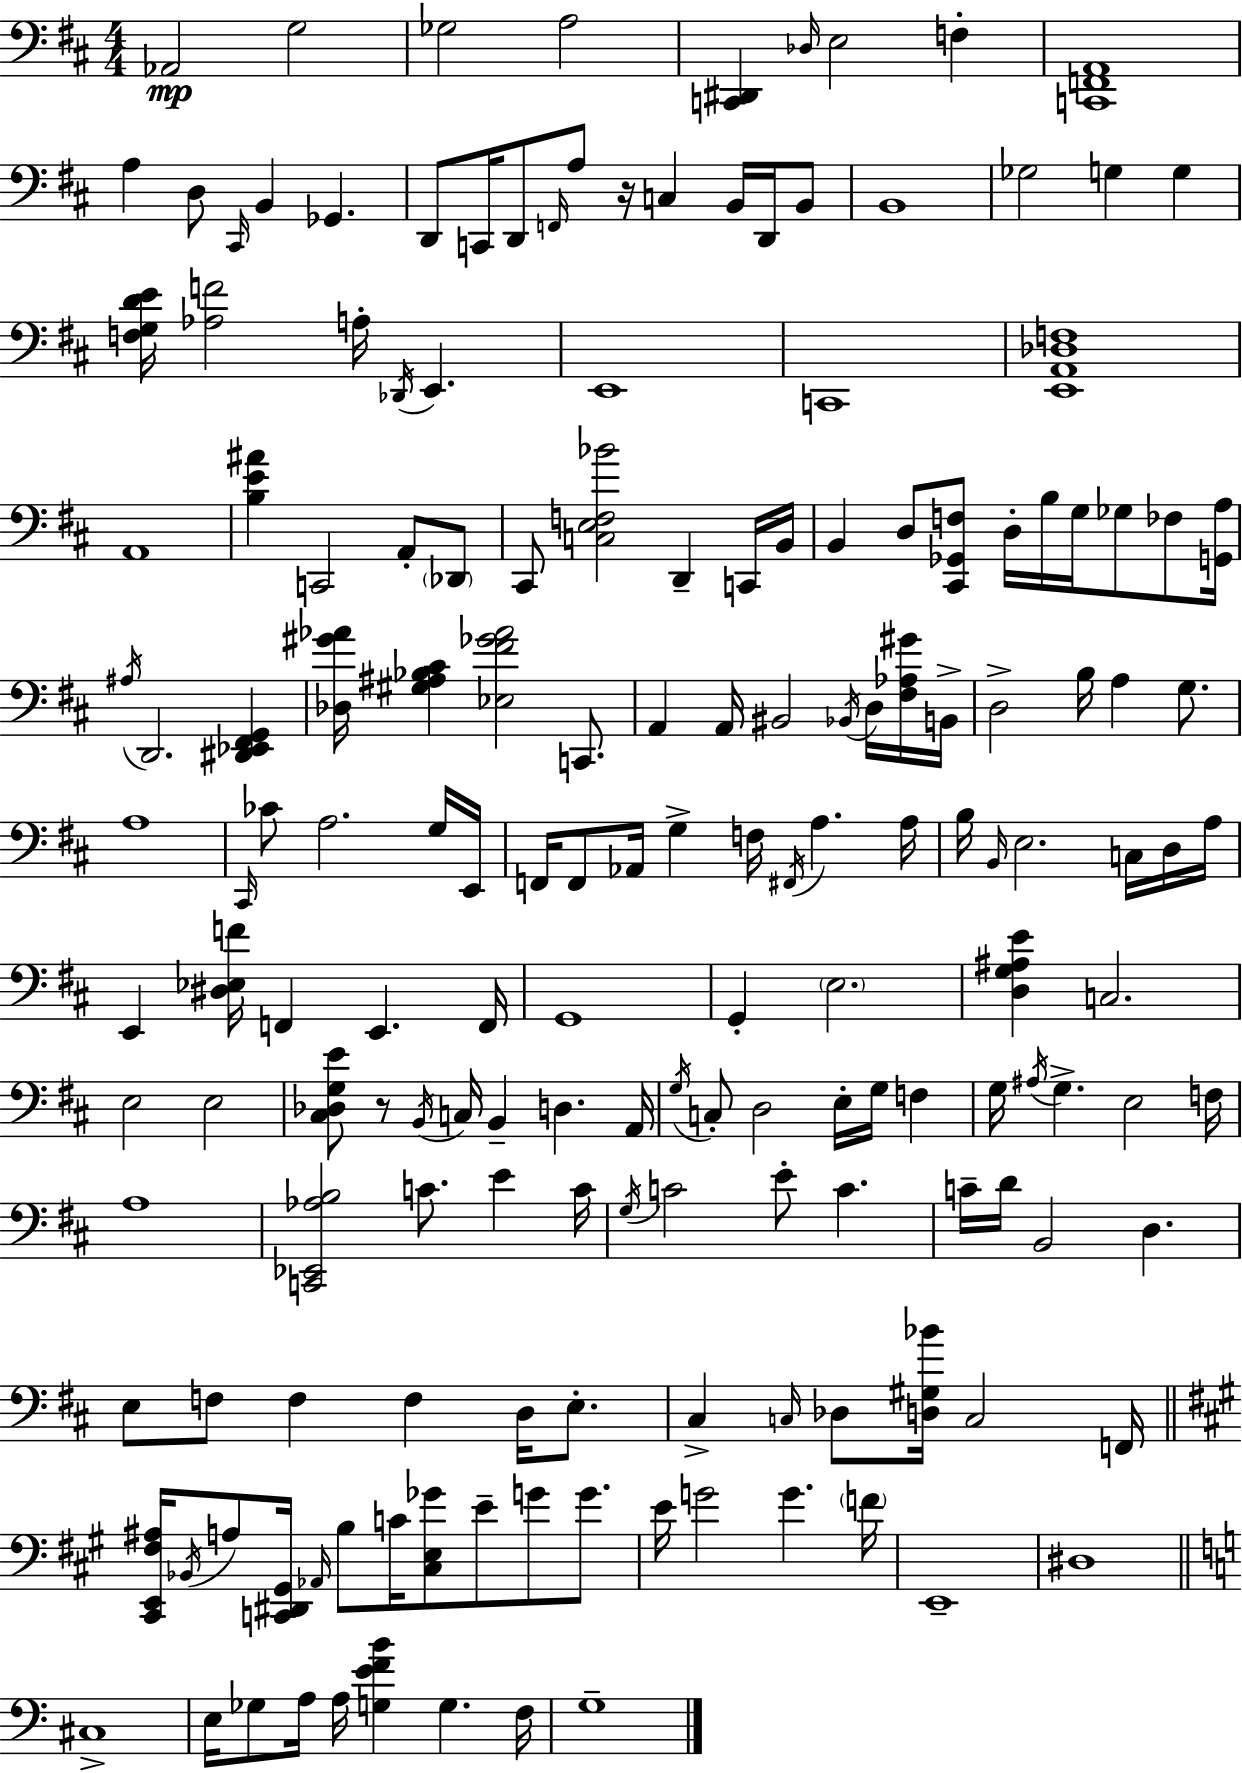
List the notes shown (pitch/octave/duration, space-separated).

Ab2/h G3/h Gb3/h A3/h [C2,D#2]/q {Db3/s} E3/h F3/q [C2,F2,A2]/w A3/q D3/e {C#2/s} B2/q Gb2/q. D2/e C2/s D2/e {F2/s} A3/e R/s C3/q B2/s D2/s B2/e B2/w Gb3/h G3/q G3/q [F3,G3,D4,E4]/s [Ab3,F4]/h A3/s {Db2/s} E2/q. E2/w C2/w [E2,A2,Db3,F3]/w A2/w [B3,E4,A#4]/q C2/h A2/e Db2/e C#2/e [C3,E3,F3,Bb4]/h D2/q C2/s B2/s B2/q D3/e [C#2,Gb2,F3]/e D3/s B3/s G3/s Gb3/e Fb3/e [G2,A3]/s {A#3/s} D2/h. [D#2,Eb2,F#2,G2]/q [Db3,G#4,Ab4]/s [G#3,A#3,Bb3,C#4]/q [Eb3,F#4,Gb4,Ab4]/h C2/e. A2/q A2/s B#2/h {Bb2/s} D3/s [F#3,Ab3,G#4]/s B2/s D3/h B3/s A3/q G3/e. A3/w {C#2/s} Cb4/e A3/h. G3/s E2/s F2/s F2/e Ab2/s G3/q F3/s {F#2/s} A3/q. A3/s B3/s {B2/s} E3/h. C3/s D3/s A3/s E2/q [D#3,Eb3,F4]/s F2/q E2/q. F2/s G2/w G2/q E3/h. [D3,G3,A#3,E4]/q C3/h. E3/h E3/h [C#3,Db3,G3,E4]/e R/e {B2/s} C3/s B2/q D3/q. A2/s {G3/s} C3/e D3/h E3/s G3/s F3/q G3/s {A#3/s} G3/q. E3/h F3/s A3/w [C2,Eb2,Ab3,B3]/h C4/e. E4/q C4/s {G3/s} C4/h E4/e C4/q. C4/s D4/s B2/h D3/q. E3/e F3/e F3/q F3/q D3/s E3/e. C#3/q {C3/s} Db3/e [D3,G#3,Bb4]/s C3/h F2/s [C#2,E2,F#3,A#3]/s {Bb2/s} A3/e [C2,D#2,G#2]/s {Ab2/s} B3/e C4/s [C#3,E3,Gb4]/e E4/e G4/e G4/e. E4/s G4/h G4/q. F4/s E2/w D#3/w C#3/w E3/s Gb3/e A3/s A3/s [G3,E4,F4,B4]/q G3/q. F3/s G3/w